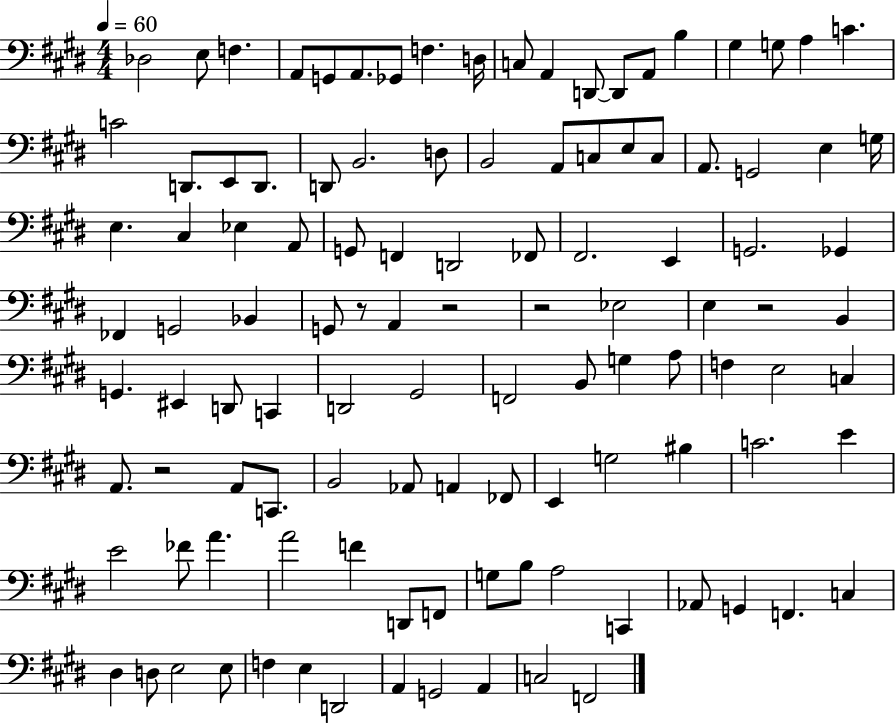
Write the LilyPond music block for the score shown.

{
  \clef bass
  \numericTimeSignature
  \time 4/4
  \key e \major
  \tempo 4 = 60
  des2 e8 f4. | a,8 g,8 a,8. ges,8 f4. d16 | c8 a,4 d,8~ d,8 a,8 b4 | gis4 g8 a4 c'4. | \break c'2 d,8. e,8 d,8. | d,8 b,2. d8 | b,2 a,8 c8 e8 c8 | a,8. g,2 e4 g16 | \break e4. cis4 ees4 a,8 | g,8 f,4 d,2 fes,8 | fis,2. e,4 | g,2. ges,4 | \break fes,4 g,2 bes,4 | g,8 r8 a,4 r2 | r2 ees2 | e4 r2 b,4 | \break g,4. eis,4 d,8 c,4 | d,2 gis,2 | f,2 b,8 g4 a8 | f4 e2 c4 | \break a,8. r2 a,8 c,8. | b,2 aes,8 a,4 fes,8 | e,4 g2 bis4 | c'2. e'4 | \break e'2 fes'8 a'4. | a'2 f'4 d,8 f,8 | g8 b8 a2 c,4 | aes,8 g,4 f,4. c4 | \break dis4 d8 e2 e8 | f4 e4 d,2 | a,4 g,2 a,4 | c2 f,2 | \break \bar "|."
}